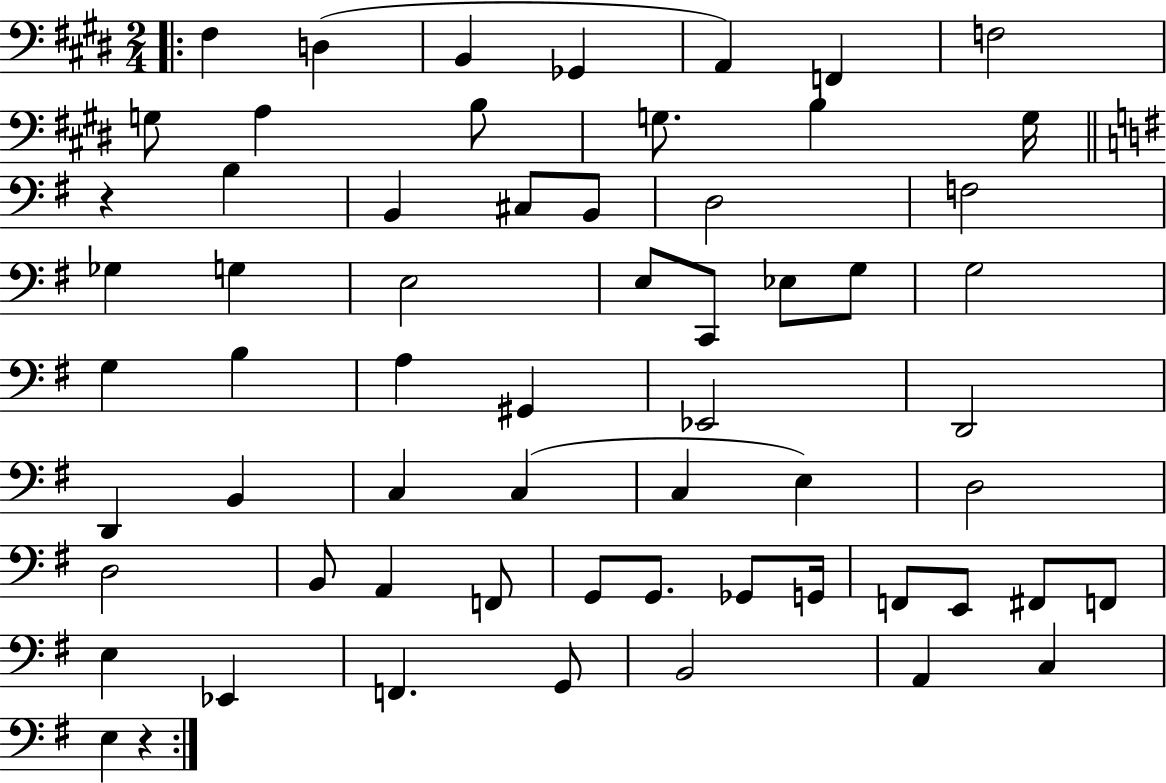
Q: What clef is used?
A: bass